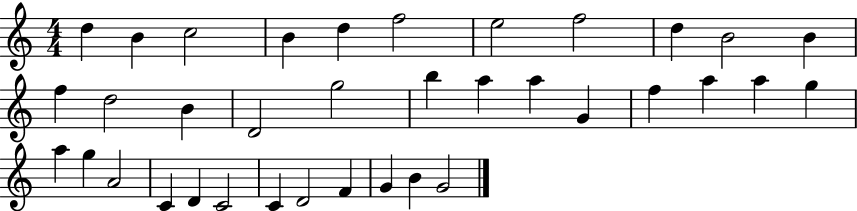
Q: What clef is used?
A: treble